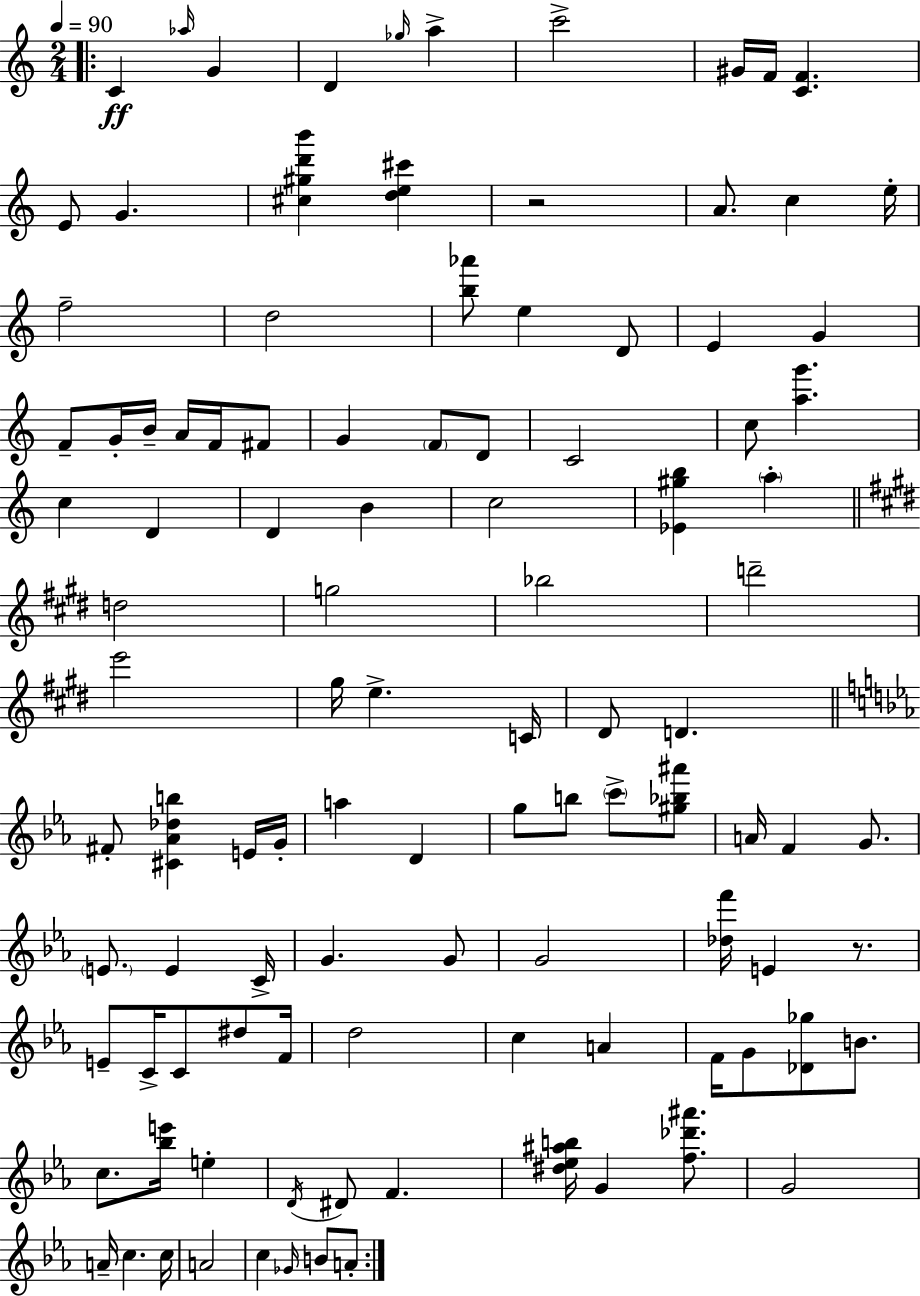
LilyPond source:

{
  \clef treble
  \numericTimeSignature
  \time 2/4
  \key a \minor
  \tempo 4 = 90
  \repeat volta 2 { \bar ".|:" c'4\ff \grace { aes''16 } g'4 | d'4 \grace { ges''16 } a''4-> | c'''2-> | gis'16 f'16 <c' f'>4. | \break e'8 g'4. | <cis'' gis'' d''' b'''>4 <d'' e'' cis'''>4 | r2 | a'8. c''4 e''16-. | \break f''2-- | d''2 | <b'' aes'''>8 e''4 d'8 | e'4 g'4 | \break f'8-- g'16-. b'16-- a'16 f'16 fis'8 | g'4 \parenthesize f'8 d'8 | c'2 | c''8 <a'' g'''>4. | \break c''4 d'4 | d'4 b'4 | c''2 | <ees' gis'' b''>4 \parenthesize a''4-. | \break \bar "||" \break \key e \major d''2 | g''2 | bes''2 | d'''2-- | \break e'''2 | gis''16 e''4.-> c'16 | dis'8 d'4. | \bar "||" \break \key ees \major fis'8-. <cis' aes' des'' b''>4 e'16 g'16-. | a''4 d'4 | g''8 b''8 \parenthesize c'''8-> <gis'' bes'' ais'''>8 | a'16 f'4 g'8. | \break \parenthesize e'8. e'4 c'16-> | g'4. g'8 | g'2 | <des'' f'''>16 e'4 r8. | \break e'8-- c'16-> c'8 dis''8 f'16 | d''2 | c''4 a'4 | f'16 g'8 <des' ges''>8 b'8. | \break c''8. <bes'' e'''>16 e''4-. | \acciaccatura { d'16 } dis'8 f'4. | <dis'' ees'' ais'' b''>16 g'4 <f'' des''' ais'''>8. | g'2 | \break a'16-- c''4. c''16 | a'2 | c''4 \grace { ges'16 } b'8 a'8-. | }
}